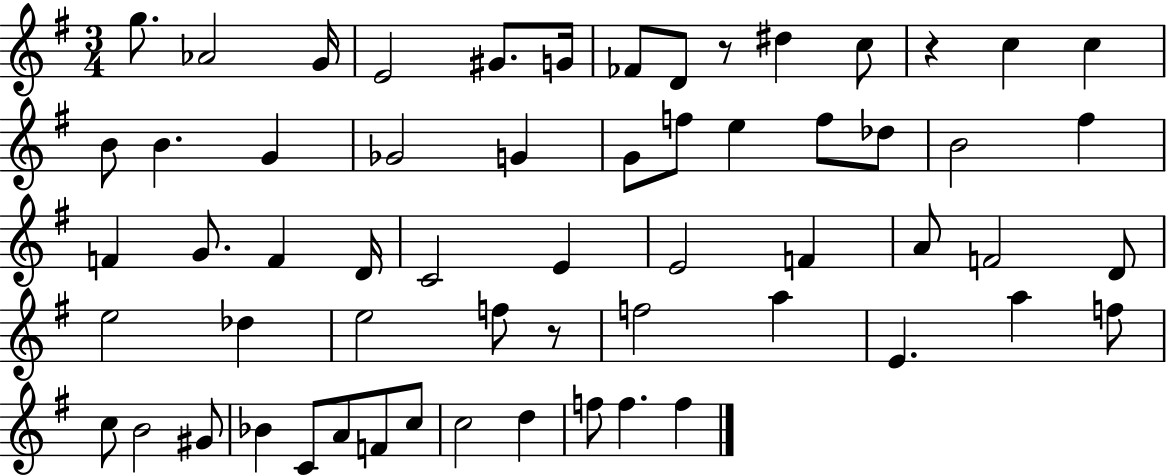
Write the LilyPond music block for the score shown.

{
  \clef treble
  \numericTimeSignature
  \time 3/4
  \key g \major
  g''8. aes'2 g'16 | e'2 gis'8. g'16 | fes'8 d'8 r8 dis''4 c''8 | r4 c''4 c''4 | \break b'8 b'4. g'4 | ges'2 g'4 | g'8 f''8 e''4 f''8 des''8 | b'2 fis''4 | \break f'4 g'8. f'4 d'16 | c'2 e'4 | e'2 f'4 | a'8 f'2 d'8 | \break e''2 des''4 | e''2 f''8 r8 | f''2 a''4 | e'4. a''4 f''8 | \break c''8 b'2 gis'8 | bes'4 c'8 a'8 f'8 c''8 | c''2 d''4 | f''8 f''4. f''4 | \break \bar "|."
}